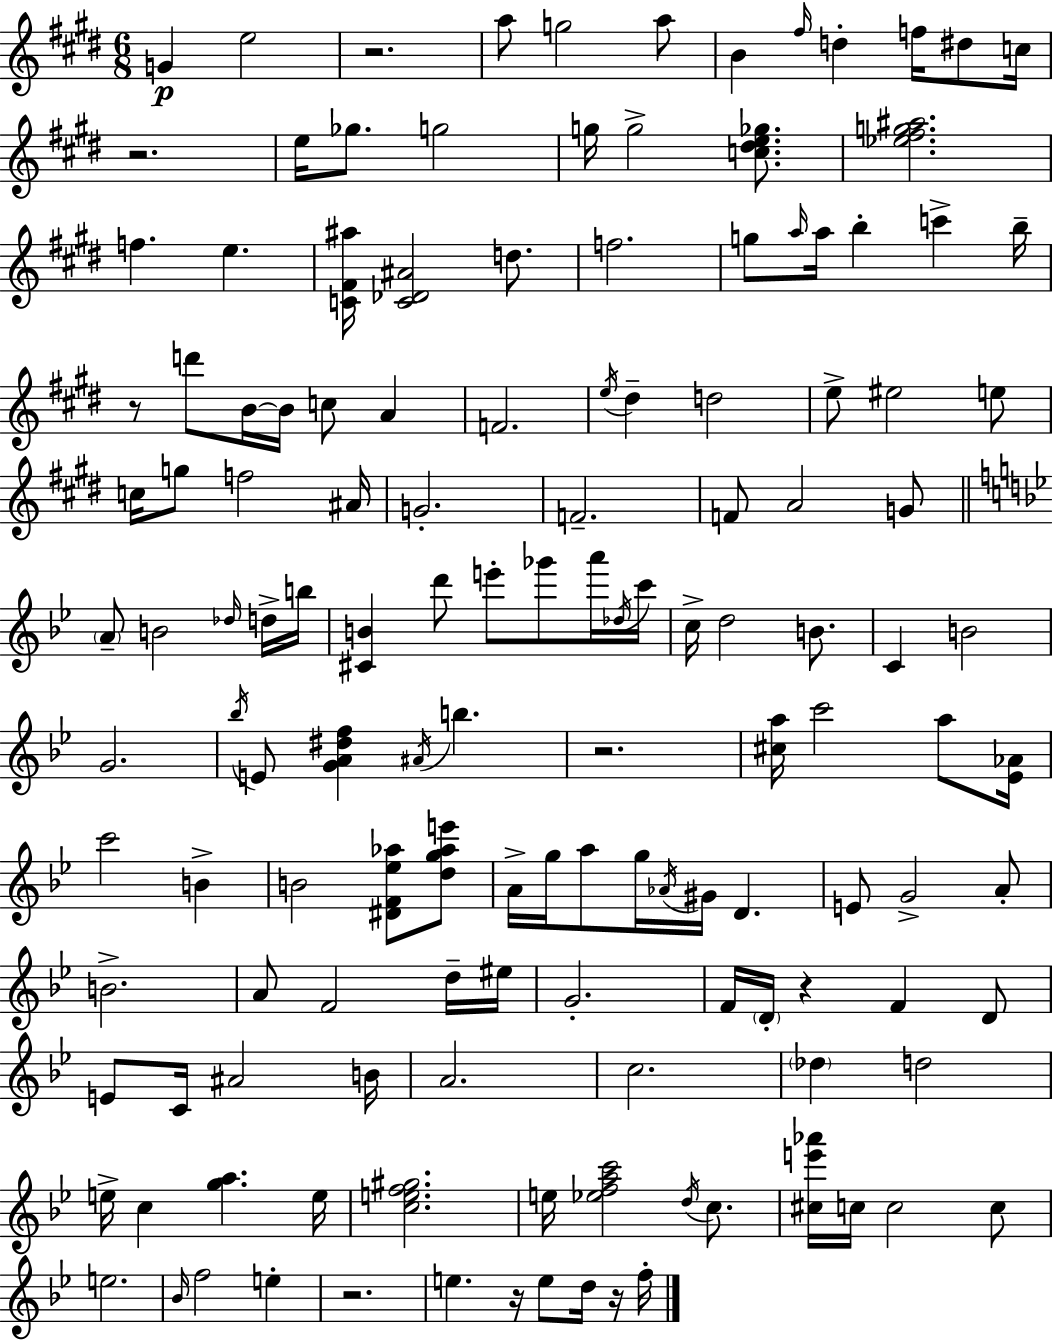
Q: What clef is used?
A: treble